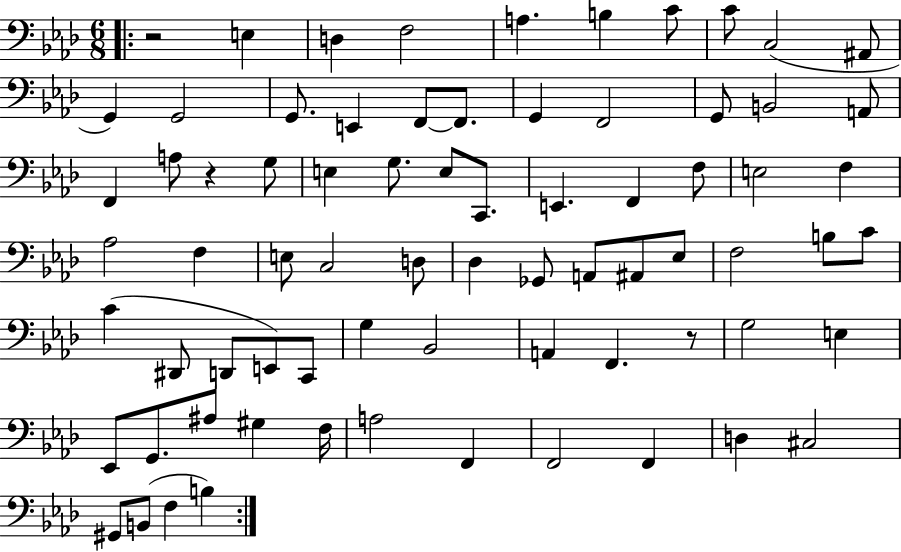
X:1
T:
M:6/8
L:1/8
K:Ab clef=bass
|: z4 =E,2 | =D,2 F,4 | =A,3 =B,2 C | C (C,4 ^A,, |
G,,2) G,,4 | G,,3/2 =E,,2 F,,- F,,3/2 | G,,2 F,,4 | G,, =B,,4 =A,, |
F,,2 =A, z2 G, | =E,2 G,3/2 =E, C,,3/2 | =E,,3 F,,2 F, | =E,4 F,2 |
A,4 F,2 | =E, C,4 =D, | D,2 _G,, =A,, ^A,, E, | F,4 =B, C |
(C2 ^D,, =D,, =E,,) C,, | G,2 B,,4 | =A,,2 F,,3 z | G,4 =E,2 |
E,, G,,3/2 ^A, ^G,2 F,/2 | =A,4 F,,2 | F,,4 F,,2 | =D,2 ^C,4 |
^G,, (=B,, F,2 =B,2) :|